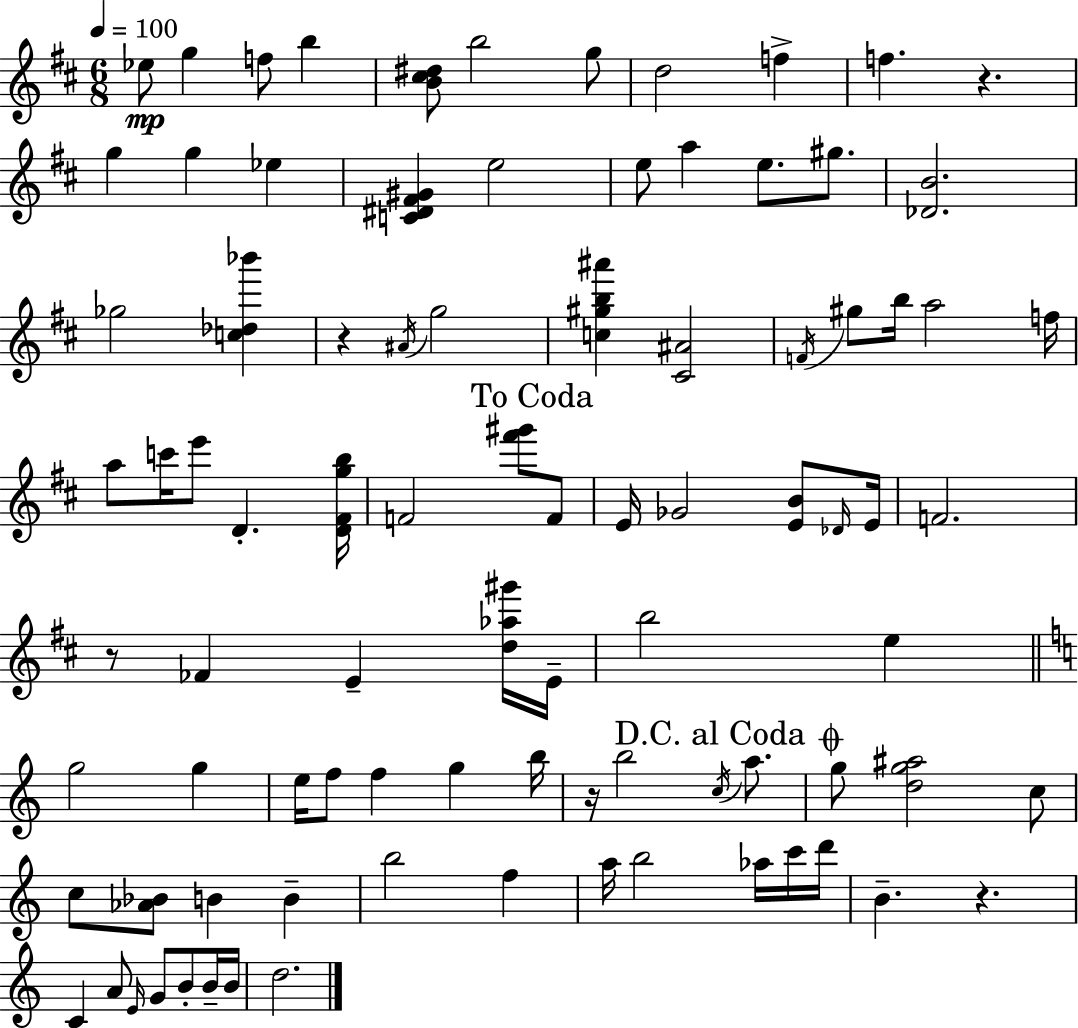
Eb5/e G5/q F5/e B5/q [B4,C#5,D#5]/e B5/h G5/e D5/h F5/q F5/q. R/q. G5/q G5/q Eb5/q [C4,D#4,F#4,G#4]/q E5/h E5/e A5/q E5/e. G#5/e. [Db4,B4]/h. Gb5/h [C5,Db5,Bb6]/q R/q {A#4/s} G5/h [C5,G#5,B5,A#6]/q [C#4,A#4]/h {F4/s} G#5/e B5/s A5/h F5/s A5/e C6/s E6/e D4/q. [D4,F#4,G5,B5]/s F4/h [F#6,G#6]/e F4/e E4/s Gb4/h [E4,B4]/e {Db4/s} E4/s F4/h. R/e Fb4/q E4/q [D5,Ab5,G#6]/s E4/s B5/h E5/q G5/h G5/q E5/s F5/e F5/q G5/q B5/s R/s B5/h {C5/s} A5/e. G5/e [D5,G5,A#5]/h C5/e C5/e [Ab4,Bb4]/e B4/q B4/q B5/h F5/q A5/s B5/h Ab5/s C6/s D6/s B4/q. R/q. C4/q A4/e {E4/s} G4/e B4/e B4/s B4/s D5/h.